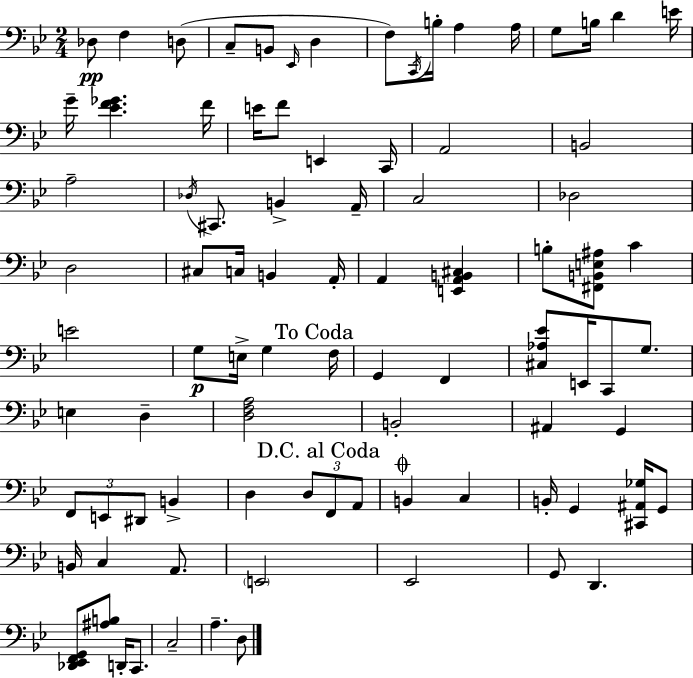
{
  \clef bass
  \numericTimeSignature
  \time 2/4
  \key bes \major
  des8\pp f4 d8( | c8-- b,8 \grace { ees,16 } d4 | f8) \acciaccatura { c,16 } b16-. a4 a16 | g8 b16 d'4 e'16 | \break g'16-- <ees' f' ges'>4. f'16 | e'16 f'8 e,4 c,16 | a,2 | b,2 | \break a2-- | \acciaccatura { des16 } cis,8. b,4-> a,16-- | c2 | des2 | \break d2 | cis8 c16 b,4 a,16-. | a,4 <e, a, b, cis>4 | b8-. <fis, b, e ais>8 c'4 | \break e'2 | g8\p e16-> g4 f16 | \once \override Score.RehearsalMark.break-visibility = #begin-of-line-invisible \once \override Score.RehearsalMark.self-alignment-X = #RIGHT \mark "To Coda" g,4 f,4 | <cis aes ees'>8 e,16 c,8 g8. | \break e4 d4-- | <d f a>2 | b,2-. | ais,4 g,4 | \break \tuplet 3/2 { f,8 e,8 dis,8 } b,4-> | d4 \tuplet 3/2 { d8 f,8 a,8 } | \once \override Score.RehearsalMark.break-visibility = #begin-of-line-invisible \once \override Score.RehearsalMark.self-alignment-X = #RIGHT \mark "D.C. al Coda" <>^\markup { \musicglyph "scripts.coda" } b,4 c4 | b,16-. g,4 <cis, ais, ges>16 g,8 | \break b,16 c4 a,8. | \parenthesize e,2 | ees,2 | g,8 d,4. | \break <des, ees, f, g,>8 <ais b>8 d,16-. c,8. | c2-- | a4.-- d8 | \bar "|."
}